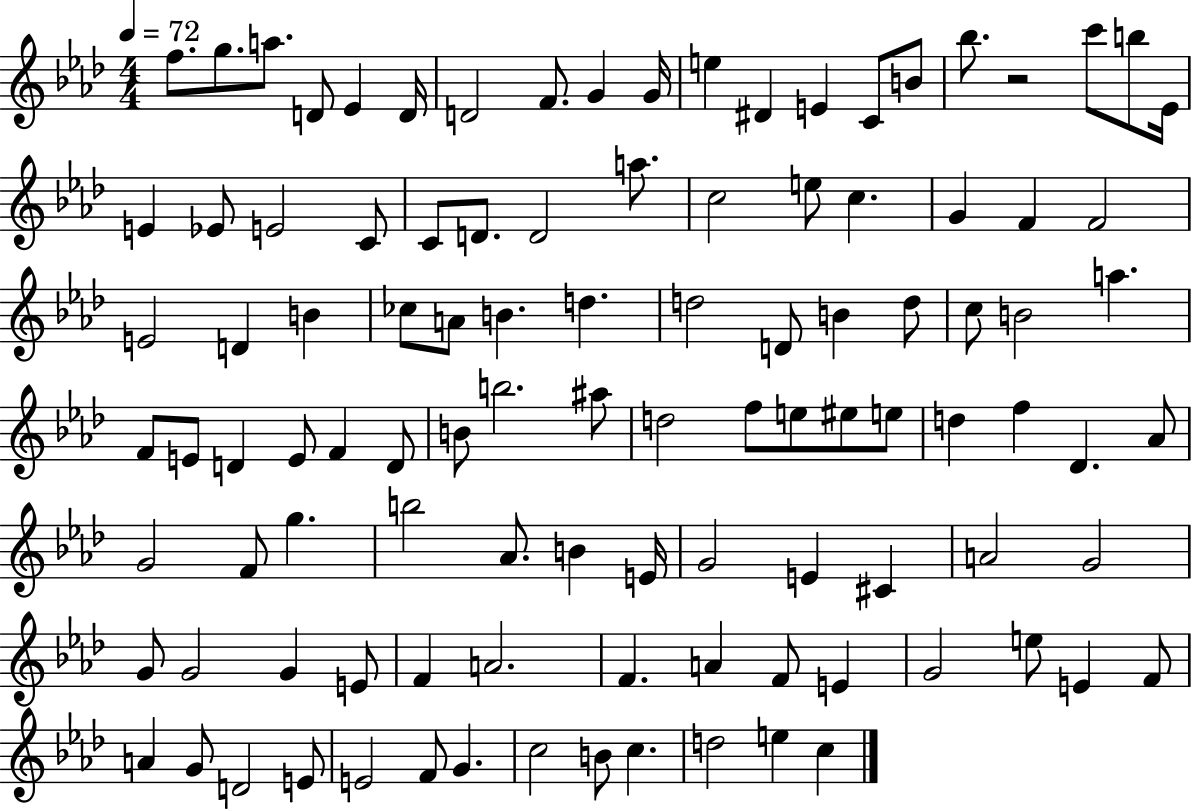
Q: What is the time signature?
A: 4/4